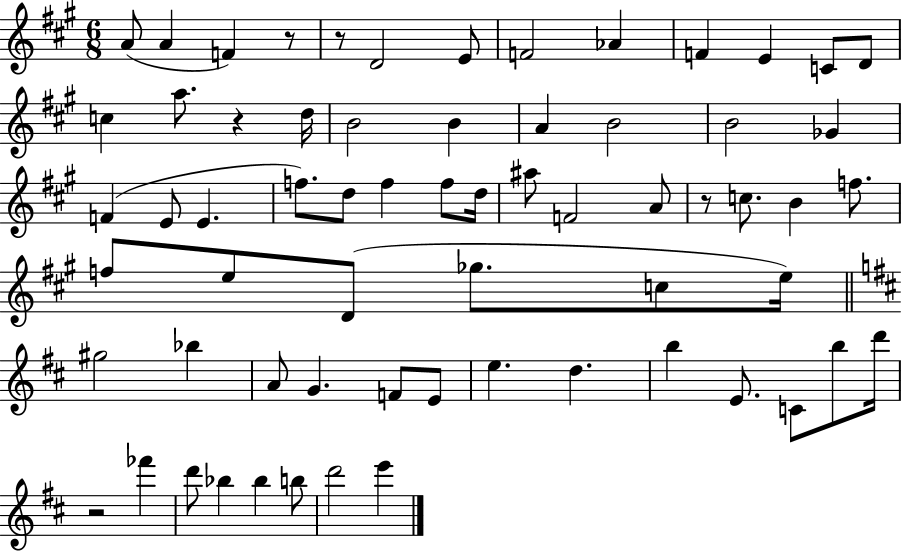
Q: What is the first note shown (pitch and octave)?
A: A4